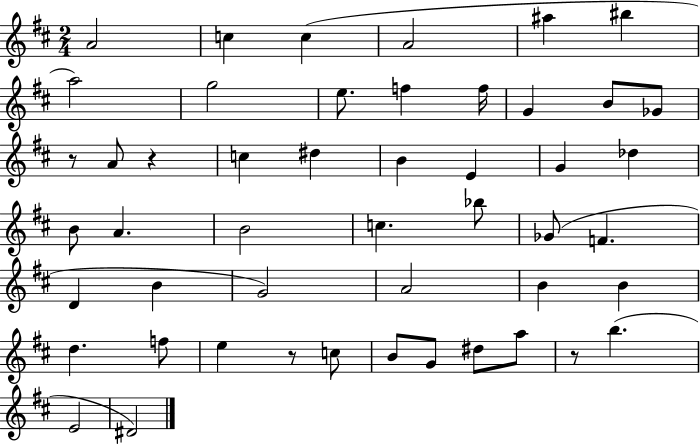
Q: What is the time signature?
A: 2/4